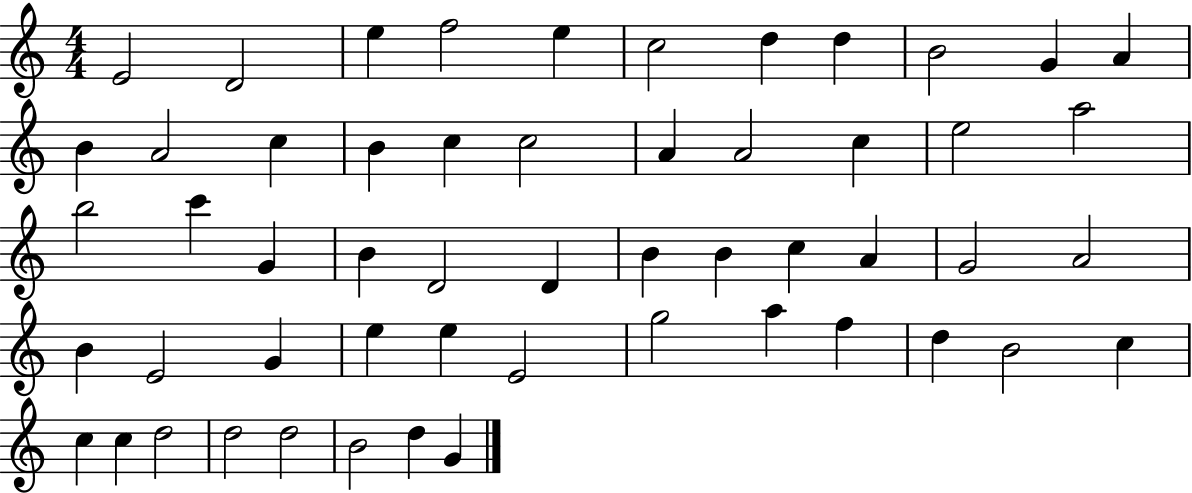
{
  \clef treble
  \numericTimeSignature
  \time 4/4
  \key c \major
  e'2 d'2 | e''4 f''2 e''4 | c''2 d''4 d''4 | b'2 g'4 a'4 | \break b'4 a'2 c''4 | b'4 c''4 c''2 | a'4 a'2 c''4 | e''2 a''2 | \break b''2 c'''4 g'4 | b'4 d'2 d'4 | b'4 b'4 c''4 a'4 | g'2 a'2 | \break b'4 e'2 g'4 | e''4 e''4 e'2 | g''2 a''4 f''4 | d''4 b'2 c''4 | \break c''4 c''4 d''2 | d''2 d''2 | b'2 d''4 g'4 | \bar "|."
}